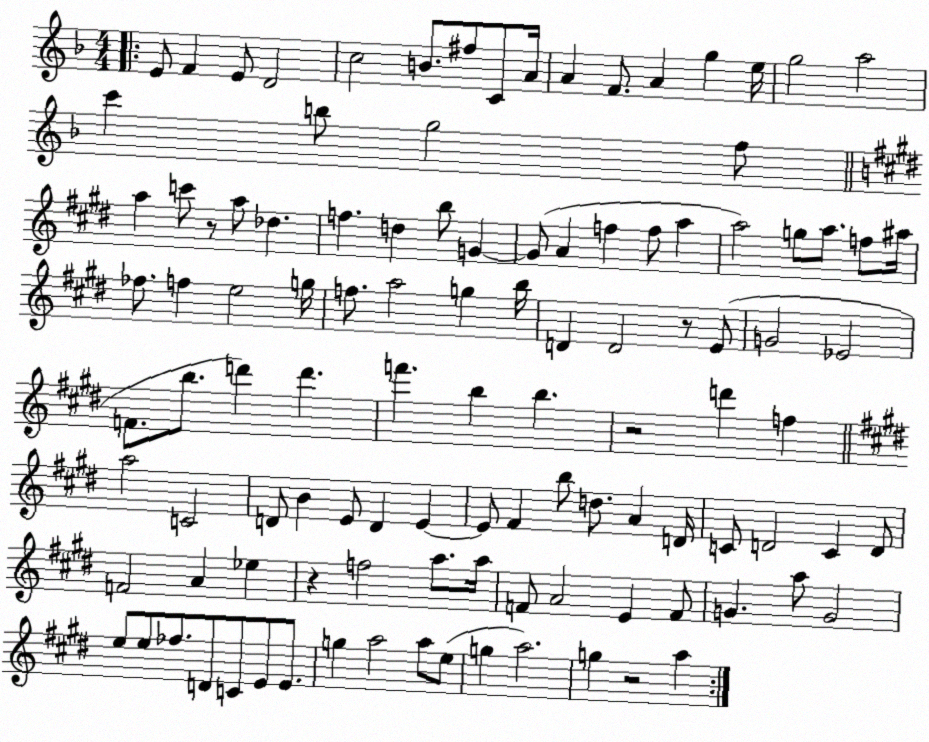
X:1
T:
M:4/4
L:1/8
K:F
|: E F2 E D4 | c4 =B3/2 ^f C A/2 | A2 F3/2 A2 g2 e/2 | g4 a4 |
c'2 =b g4 f ||
K:E
a2 =c' z a _d3 | =f3 =d2 b =G2- | (=G A2 =f2 =f a2 | a4) =g a3/2 =f ^a/2 |
_f3/2 =f2 e4 =g/2 | =f3/2 a4 =g2 b/2 | =D2 =D4 z (E | =G4 _E4 |
=F3/2 b3/2 =d'2) =d'3 | =f'3 b2 b3 | z4 =d'2 =f2 ||
K:E
a4 =C4 | =D B2 E =D2 E2- | E F2 b =d3/2 A2 =D/2 | =C =D4 =C2 =D |
=F4 A2 _e2 | z2 =f4 a3/2 a/2 | =F A4 E2 =F | =G3 a =G4 |
e e _f3/2 =D =C E E3/2 | =g2 a4 a (e | =g2 a6) | =g2 z4 a2 :|